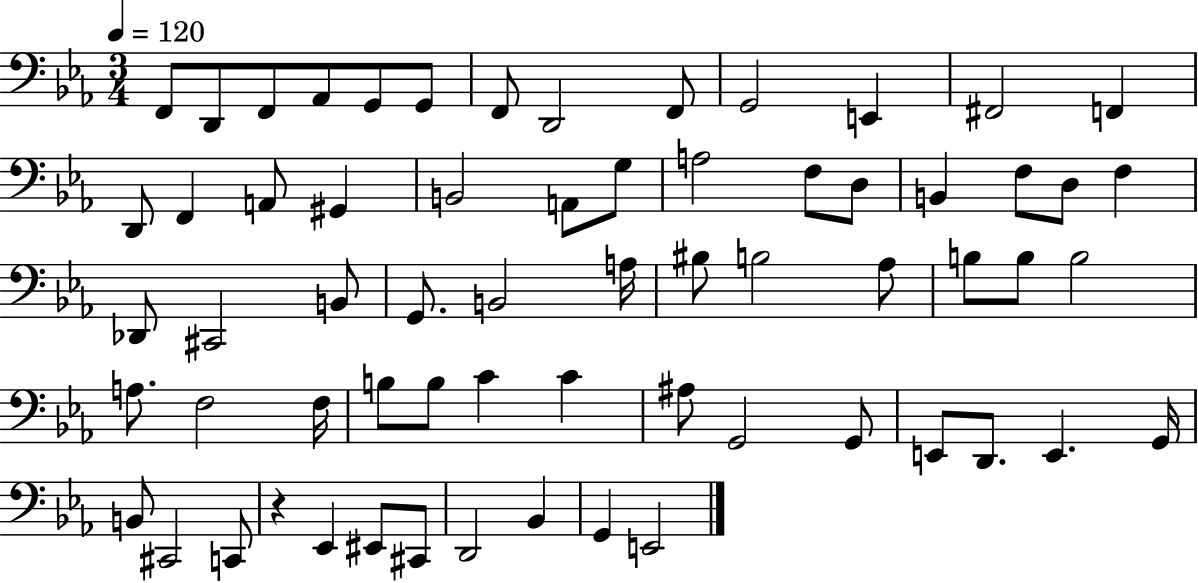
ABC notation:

X:1
T:
M:3/4
L:1/8
Q:1/4=120
K:Eb clef=bass
F,, D,, F,, A,, G,, G,, | F,, D,,4 F,, | G,,4 =E,,2 | ^F,,4 =F,,2 |
D,, F,,2 =A,, ^G,,2 | =B,,4 =A,, G, | =A,4 F, D, | =B,,2 F, D, F,2 |
_D,, ^C,,4 =B,, | G,,3/2 =B,,4 =A,/2 | ^B, =B,4 A, | =B, =B, =B,4 |
=A,3/2 F,4 F,/2 | =B, =B, C2 C2 | ^A, G,,4 G,, | =E,, D,,3/2 =E,,3 G,,/2 |
=B,, ^C,,4 =C,, | z2 E,,2 ^E,, ^C,, | D,,4 B,,2 | G,,2 =E,,4 |]